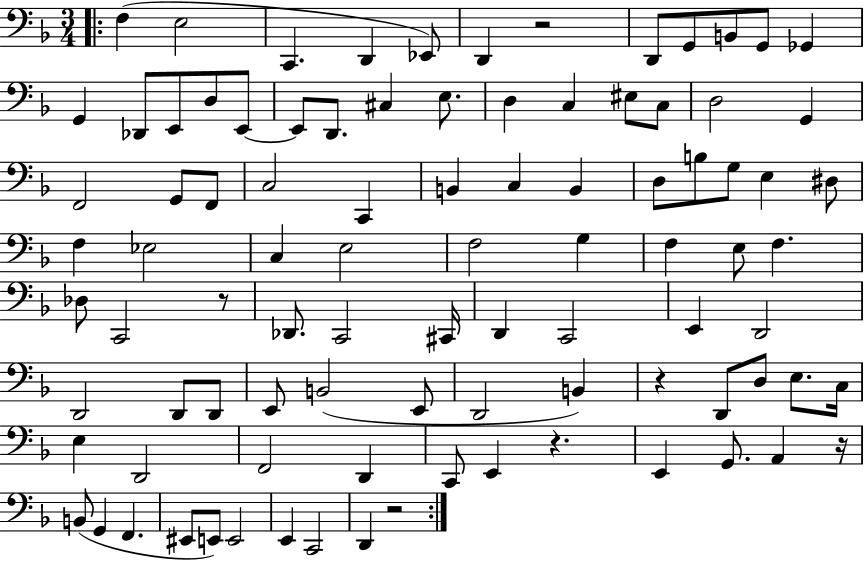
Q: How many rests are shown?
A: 6